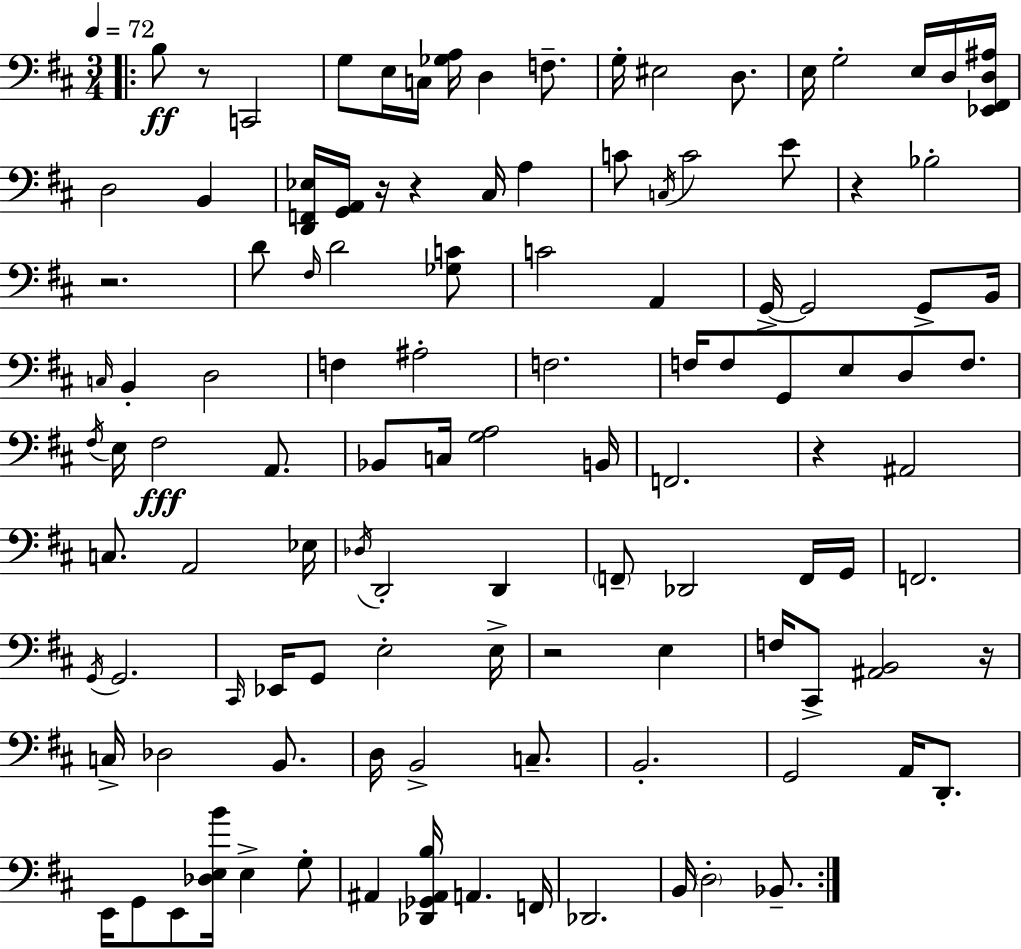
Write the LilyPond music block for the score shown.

{
  \clef bass
  \numericTimeSignature
  \time 3/4
  \key d \major
  \tempo 4 = 72
  \repeat volta 2 { \bar ".|:" b8\ff r8 c,2 | g8 e16 c16 <ges a>16 d4 f8.-- | g16-. eis2 d8. | e16 g2-. e16 d16 <ees, fis, d ais>16 | \break d2 b,4 | <d, f, ees>16 <g, a,>16 r16 r4 cis16 a4 | c'8 \acciaccatura { c16 } c'2 e'8 | r4 bes2-. | \break r2. | d'8 \grace { fis16 } d'2 <ges c'>8 | c'2 a,4 | g,16->~ g,2 g,8-> b,16 | \break \grace { c16 } b,4-. d2 | f4 ais2-. | f2. | f16 f8 g,8 e8 d8 f8. | \break \acciaccatura { fis16 } e16 fis2\fff a,8. | bes,8 c16 <g a>2 b,16 | f,2. | r4 ais,2 | \break c8. a,2 ees16 | \acciaccatura { des16 } d,2-. d,4 | \parenthesize f,8-- des,2 f,16 g,16 | f,2. | \break \acciaccatura { g,16 } g,2. | \grace { cis,16 } ees,16 g,8 e2-. e16-> | r2 e4 | f16 cis,8-> <ais, b,>2 r16 | \break c16-> des2 b,8. | d16 b,2-> c8.-- | b,2.-. | g,2 a,16 d,8.-. | \break e,16 g,8 e,8 <des e b'>16 e4-> g8-. | ais,4 <des, ges, ais, b>16 a,4. f,16 | des,2. | b,16 \parenthesize d2-. bes,8.-- | \break }
}